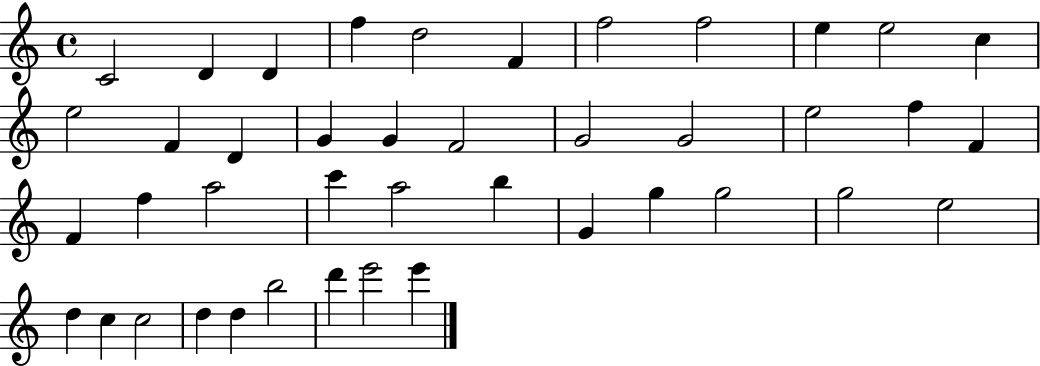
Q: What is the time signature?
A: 4/4